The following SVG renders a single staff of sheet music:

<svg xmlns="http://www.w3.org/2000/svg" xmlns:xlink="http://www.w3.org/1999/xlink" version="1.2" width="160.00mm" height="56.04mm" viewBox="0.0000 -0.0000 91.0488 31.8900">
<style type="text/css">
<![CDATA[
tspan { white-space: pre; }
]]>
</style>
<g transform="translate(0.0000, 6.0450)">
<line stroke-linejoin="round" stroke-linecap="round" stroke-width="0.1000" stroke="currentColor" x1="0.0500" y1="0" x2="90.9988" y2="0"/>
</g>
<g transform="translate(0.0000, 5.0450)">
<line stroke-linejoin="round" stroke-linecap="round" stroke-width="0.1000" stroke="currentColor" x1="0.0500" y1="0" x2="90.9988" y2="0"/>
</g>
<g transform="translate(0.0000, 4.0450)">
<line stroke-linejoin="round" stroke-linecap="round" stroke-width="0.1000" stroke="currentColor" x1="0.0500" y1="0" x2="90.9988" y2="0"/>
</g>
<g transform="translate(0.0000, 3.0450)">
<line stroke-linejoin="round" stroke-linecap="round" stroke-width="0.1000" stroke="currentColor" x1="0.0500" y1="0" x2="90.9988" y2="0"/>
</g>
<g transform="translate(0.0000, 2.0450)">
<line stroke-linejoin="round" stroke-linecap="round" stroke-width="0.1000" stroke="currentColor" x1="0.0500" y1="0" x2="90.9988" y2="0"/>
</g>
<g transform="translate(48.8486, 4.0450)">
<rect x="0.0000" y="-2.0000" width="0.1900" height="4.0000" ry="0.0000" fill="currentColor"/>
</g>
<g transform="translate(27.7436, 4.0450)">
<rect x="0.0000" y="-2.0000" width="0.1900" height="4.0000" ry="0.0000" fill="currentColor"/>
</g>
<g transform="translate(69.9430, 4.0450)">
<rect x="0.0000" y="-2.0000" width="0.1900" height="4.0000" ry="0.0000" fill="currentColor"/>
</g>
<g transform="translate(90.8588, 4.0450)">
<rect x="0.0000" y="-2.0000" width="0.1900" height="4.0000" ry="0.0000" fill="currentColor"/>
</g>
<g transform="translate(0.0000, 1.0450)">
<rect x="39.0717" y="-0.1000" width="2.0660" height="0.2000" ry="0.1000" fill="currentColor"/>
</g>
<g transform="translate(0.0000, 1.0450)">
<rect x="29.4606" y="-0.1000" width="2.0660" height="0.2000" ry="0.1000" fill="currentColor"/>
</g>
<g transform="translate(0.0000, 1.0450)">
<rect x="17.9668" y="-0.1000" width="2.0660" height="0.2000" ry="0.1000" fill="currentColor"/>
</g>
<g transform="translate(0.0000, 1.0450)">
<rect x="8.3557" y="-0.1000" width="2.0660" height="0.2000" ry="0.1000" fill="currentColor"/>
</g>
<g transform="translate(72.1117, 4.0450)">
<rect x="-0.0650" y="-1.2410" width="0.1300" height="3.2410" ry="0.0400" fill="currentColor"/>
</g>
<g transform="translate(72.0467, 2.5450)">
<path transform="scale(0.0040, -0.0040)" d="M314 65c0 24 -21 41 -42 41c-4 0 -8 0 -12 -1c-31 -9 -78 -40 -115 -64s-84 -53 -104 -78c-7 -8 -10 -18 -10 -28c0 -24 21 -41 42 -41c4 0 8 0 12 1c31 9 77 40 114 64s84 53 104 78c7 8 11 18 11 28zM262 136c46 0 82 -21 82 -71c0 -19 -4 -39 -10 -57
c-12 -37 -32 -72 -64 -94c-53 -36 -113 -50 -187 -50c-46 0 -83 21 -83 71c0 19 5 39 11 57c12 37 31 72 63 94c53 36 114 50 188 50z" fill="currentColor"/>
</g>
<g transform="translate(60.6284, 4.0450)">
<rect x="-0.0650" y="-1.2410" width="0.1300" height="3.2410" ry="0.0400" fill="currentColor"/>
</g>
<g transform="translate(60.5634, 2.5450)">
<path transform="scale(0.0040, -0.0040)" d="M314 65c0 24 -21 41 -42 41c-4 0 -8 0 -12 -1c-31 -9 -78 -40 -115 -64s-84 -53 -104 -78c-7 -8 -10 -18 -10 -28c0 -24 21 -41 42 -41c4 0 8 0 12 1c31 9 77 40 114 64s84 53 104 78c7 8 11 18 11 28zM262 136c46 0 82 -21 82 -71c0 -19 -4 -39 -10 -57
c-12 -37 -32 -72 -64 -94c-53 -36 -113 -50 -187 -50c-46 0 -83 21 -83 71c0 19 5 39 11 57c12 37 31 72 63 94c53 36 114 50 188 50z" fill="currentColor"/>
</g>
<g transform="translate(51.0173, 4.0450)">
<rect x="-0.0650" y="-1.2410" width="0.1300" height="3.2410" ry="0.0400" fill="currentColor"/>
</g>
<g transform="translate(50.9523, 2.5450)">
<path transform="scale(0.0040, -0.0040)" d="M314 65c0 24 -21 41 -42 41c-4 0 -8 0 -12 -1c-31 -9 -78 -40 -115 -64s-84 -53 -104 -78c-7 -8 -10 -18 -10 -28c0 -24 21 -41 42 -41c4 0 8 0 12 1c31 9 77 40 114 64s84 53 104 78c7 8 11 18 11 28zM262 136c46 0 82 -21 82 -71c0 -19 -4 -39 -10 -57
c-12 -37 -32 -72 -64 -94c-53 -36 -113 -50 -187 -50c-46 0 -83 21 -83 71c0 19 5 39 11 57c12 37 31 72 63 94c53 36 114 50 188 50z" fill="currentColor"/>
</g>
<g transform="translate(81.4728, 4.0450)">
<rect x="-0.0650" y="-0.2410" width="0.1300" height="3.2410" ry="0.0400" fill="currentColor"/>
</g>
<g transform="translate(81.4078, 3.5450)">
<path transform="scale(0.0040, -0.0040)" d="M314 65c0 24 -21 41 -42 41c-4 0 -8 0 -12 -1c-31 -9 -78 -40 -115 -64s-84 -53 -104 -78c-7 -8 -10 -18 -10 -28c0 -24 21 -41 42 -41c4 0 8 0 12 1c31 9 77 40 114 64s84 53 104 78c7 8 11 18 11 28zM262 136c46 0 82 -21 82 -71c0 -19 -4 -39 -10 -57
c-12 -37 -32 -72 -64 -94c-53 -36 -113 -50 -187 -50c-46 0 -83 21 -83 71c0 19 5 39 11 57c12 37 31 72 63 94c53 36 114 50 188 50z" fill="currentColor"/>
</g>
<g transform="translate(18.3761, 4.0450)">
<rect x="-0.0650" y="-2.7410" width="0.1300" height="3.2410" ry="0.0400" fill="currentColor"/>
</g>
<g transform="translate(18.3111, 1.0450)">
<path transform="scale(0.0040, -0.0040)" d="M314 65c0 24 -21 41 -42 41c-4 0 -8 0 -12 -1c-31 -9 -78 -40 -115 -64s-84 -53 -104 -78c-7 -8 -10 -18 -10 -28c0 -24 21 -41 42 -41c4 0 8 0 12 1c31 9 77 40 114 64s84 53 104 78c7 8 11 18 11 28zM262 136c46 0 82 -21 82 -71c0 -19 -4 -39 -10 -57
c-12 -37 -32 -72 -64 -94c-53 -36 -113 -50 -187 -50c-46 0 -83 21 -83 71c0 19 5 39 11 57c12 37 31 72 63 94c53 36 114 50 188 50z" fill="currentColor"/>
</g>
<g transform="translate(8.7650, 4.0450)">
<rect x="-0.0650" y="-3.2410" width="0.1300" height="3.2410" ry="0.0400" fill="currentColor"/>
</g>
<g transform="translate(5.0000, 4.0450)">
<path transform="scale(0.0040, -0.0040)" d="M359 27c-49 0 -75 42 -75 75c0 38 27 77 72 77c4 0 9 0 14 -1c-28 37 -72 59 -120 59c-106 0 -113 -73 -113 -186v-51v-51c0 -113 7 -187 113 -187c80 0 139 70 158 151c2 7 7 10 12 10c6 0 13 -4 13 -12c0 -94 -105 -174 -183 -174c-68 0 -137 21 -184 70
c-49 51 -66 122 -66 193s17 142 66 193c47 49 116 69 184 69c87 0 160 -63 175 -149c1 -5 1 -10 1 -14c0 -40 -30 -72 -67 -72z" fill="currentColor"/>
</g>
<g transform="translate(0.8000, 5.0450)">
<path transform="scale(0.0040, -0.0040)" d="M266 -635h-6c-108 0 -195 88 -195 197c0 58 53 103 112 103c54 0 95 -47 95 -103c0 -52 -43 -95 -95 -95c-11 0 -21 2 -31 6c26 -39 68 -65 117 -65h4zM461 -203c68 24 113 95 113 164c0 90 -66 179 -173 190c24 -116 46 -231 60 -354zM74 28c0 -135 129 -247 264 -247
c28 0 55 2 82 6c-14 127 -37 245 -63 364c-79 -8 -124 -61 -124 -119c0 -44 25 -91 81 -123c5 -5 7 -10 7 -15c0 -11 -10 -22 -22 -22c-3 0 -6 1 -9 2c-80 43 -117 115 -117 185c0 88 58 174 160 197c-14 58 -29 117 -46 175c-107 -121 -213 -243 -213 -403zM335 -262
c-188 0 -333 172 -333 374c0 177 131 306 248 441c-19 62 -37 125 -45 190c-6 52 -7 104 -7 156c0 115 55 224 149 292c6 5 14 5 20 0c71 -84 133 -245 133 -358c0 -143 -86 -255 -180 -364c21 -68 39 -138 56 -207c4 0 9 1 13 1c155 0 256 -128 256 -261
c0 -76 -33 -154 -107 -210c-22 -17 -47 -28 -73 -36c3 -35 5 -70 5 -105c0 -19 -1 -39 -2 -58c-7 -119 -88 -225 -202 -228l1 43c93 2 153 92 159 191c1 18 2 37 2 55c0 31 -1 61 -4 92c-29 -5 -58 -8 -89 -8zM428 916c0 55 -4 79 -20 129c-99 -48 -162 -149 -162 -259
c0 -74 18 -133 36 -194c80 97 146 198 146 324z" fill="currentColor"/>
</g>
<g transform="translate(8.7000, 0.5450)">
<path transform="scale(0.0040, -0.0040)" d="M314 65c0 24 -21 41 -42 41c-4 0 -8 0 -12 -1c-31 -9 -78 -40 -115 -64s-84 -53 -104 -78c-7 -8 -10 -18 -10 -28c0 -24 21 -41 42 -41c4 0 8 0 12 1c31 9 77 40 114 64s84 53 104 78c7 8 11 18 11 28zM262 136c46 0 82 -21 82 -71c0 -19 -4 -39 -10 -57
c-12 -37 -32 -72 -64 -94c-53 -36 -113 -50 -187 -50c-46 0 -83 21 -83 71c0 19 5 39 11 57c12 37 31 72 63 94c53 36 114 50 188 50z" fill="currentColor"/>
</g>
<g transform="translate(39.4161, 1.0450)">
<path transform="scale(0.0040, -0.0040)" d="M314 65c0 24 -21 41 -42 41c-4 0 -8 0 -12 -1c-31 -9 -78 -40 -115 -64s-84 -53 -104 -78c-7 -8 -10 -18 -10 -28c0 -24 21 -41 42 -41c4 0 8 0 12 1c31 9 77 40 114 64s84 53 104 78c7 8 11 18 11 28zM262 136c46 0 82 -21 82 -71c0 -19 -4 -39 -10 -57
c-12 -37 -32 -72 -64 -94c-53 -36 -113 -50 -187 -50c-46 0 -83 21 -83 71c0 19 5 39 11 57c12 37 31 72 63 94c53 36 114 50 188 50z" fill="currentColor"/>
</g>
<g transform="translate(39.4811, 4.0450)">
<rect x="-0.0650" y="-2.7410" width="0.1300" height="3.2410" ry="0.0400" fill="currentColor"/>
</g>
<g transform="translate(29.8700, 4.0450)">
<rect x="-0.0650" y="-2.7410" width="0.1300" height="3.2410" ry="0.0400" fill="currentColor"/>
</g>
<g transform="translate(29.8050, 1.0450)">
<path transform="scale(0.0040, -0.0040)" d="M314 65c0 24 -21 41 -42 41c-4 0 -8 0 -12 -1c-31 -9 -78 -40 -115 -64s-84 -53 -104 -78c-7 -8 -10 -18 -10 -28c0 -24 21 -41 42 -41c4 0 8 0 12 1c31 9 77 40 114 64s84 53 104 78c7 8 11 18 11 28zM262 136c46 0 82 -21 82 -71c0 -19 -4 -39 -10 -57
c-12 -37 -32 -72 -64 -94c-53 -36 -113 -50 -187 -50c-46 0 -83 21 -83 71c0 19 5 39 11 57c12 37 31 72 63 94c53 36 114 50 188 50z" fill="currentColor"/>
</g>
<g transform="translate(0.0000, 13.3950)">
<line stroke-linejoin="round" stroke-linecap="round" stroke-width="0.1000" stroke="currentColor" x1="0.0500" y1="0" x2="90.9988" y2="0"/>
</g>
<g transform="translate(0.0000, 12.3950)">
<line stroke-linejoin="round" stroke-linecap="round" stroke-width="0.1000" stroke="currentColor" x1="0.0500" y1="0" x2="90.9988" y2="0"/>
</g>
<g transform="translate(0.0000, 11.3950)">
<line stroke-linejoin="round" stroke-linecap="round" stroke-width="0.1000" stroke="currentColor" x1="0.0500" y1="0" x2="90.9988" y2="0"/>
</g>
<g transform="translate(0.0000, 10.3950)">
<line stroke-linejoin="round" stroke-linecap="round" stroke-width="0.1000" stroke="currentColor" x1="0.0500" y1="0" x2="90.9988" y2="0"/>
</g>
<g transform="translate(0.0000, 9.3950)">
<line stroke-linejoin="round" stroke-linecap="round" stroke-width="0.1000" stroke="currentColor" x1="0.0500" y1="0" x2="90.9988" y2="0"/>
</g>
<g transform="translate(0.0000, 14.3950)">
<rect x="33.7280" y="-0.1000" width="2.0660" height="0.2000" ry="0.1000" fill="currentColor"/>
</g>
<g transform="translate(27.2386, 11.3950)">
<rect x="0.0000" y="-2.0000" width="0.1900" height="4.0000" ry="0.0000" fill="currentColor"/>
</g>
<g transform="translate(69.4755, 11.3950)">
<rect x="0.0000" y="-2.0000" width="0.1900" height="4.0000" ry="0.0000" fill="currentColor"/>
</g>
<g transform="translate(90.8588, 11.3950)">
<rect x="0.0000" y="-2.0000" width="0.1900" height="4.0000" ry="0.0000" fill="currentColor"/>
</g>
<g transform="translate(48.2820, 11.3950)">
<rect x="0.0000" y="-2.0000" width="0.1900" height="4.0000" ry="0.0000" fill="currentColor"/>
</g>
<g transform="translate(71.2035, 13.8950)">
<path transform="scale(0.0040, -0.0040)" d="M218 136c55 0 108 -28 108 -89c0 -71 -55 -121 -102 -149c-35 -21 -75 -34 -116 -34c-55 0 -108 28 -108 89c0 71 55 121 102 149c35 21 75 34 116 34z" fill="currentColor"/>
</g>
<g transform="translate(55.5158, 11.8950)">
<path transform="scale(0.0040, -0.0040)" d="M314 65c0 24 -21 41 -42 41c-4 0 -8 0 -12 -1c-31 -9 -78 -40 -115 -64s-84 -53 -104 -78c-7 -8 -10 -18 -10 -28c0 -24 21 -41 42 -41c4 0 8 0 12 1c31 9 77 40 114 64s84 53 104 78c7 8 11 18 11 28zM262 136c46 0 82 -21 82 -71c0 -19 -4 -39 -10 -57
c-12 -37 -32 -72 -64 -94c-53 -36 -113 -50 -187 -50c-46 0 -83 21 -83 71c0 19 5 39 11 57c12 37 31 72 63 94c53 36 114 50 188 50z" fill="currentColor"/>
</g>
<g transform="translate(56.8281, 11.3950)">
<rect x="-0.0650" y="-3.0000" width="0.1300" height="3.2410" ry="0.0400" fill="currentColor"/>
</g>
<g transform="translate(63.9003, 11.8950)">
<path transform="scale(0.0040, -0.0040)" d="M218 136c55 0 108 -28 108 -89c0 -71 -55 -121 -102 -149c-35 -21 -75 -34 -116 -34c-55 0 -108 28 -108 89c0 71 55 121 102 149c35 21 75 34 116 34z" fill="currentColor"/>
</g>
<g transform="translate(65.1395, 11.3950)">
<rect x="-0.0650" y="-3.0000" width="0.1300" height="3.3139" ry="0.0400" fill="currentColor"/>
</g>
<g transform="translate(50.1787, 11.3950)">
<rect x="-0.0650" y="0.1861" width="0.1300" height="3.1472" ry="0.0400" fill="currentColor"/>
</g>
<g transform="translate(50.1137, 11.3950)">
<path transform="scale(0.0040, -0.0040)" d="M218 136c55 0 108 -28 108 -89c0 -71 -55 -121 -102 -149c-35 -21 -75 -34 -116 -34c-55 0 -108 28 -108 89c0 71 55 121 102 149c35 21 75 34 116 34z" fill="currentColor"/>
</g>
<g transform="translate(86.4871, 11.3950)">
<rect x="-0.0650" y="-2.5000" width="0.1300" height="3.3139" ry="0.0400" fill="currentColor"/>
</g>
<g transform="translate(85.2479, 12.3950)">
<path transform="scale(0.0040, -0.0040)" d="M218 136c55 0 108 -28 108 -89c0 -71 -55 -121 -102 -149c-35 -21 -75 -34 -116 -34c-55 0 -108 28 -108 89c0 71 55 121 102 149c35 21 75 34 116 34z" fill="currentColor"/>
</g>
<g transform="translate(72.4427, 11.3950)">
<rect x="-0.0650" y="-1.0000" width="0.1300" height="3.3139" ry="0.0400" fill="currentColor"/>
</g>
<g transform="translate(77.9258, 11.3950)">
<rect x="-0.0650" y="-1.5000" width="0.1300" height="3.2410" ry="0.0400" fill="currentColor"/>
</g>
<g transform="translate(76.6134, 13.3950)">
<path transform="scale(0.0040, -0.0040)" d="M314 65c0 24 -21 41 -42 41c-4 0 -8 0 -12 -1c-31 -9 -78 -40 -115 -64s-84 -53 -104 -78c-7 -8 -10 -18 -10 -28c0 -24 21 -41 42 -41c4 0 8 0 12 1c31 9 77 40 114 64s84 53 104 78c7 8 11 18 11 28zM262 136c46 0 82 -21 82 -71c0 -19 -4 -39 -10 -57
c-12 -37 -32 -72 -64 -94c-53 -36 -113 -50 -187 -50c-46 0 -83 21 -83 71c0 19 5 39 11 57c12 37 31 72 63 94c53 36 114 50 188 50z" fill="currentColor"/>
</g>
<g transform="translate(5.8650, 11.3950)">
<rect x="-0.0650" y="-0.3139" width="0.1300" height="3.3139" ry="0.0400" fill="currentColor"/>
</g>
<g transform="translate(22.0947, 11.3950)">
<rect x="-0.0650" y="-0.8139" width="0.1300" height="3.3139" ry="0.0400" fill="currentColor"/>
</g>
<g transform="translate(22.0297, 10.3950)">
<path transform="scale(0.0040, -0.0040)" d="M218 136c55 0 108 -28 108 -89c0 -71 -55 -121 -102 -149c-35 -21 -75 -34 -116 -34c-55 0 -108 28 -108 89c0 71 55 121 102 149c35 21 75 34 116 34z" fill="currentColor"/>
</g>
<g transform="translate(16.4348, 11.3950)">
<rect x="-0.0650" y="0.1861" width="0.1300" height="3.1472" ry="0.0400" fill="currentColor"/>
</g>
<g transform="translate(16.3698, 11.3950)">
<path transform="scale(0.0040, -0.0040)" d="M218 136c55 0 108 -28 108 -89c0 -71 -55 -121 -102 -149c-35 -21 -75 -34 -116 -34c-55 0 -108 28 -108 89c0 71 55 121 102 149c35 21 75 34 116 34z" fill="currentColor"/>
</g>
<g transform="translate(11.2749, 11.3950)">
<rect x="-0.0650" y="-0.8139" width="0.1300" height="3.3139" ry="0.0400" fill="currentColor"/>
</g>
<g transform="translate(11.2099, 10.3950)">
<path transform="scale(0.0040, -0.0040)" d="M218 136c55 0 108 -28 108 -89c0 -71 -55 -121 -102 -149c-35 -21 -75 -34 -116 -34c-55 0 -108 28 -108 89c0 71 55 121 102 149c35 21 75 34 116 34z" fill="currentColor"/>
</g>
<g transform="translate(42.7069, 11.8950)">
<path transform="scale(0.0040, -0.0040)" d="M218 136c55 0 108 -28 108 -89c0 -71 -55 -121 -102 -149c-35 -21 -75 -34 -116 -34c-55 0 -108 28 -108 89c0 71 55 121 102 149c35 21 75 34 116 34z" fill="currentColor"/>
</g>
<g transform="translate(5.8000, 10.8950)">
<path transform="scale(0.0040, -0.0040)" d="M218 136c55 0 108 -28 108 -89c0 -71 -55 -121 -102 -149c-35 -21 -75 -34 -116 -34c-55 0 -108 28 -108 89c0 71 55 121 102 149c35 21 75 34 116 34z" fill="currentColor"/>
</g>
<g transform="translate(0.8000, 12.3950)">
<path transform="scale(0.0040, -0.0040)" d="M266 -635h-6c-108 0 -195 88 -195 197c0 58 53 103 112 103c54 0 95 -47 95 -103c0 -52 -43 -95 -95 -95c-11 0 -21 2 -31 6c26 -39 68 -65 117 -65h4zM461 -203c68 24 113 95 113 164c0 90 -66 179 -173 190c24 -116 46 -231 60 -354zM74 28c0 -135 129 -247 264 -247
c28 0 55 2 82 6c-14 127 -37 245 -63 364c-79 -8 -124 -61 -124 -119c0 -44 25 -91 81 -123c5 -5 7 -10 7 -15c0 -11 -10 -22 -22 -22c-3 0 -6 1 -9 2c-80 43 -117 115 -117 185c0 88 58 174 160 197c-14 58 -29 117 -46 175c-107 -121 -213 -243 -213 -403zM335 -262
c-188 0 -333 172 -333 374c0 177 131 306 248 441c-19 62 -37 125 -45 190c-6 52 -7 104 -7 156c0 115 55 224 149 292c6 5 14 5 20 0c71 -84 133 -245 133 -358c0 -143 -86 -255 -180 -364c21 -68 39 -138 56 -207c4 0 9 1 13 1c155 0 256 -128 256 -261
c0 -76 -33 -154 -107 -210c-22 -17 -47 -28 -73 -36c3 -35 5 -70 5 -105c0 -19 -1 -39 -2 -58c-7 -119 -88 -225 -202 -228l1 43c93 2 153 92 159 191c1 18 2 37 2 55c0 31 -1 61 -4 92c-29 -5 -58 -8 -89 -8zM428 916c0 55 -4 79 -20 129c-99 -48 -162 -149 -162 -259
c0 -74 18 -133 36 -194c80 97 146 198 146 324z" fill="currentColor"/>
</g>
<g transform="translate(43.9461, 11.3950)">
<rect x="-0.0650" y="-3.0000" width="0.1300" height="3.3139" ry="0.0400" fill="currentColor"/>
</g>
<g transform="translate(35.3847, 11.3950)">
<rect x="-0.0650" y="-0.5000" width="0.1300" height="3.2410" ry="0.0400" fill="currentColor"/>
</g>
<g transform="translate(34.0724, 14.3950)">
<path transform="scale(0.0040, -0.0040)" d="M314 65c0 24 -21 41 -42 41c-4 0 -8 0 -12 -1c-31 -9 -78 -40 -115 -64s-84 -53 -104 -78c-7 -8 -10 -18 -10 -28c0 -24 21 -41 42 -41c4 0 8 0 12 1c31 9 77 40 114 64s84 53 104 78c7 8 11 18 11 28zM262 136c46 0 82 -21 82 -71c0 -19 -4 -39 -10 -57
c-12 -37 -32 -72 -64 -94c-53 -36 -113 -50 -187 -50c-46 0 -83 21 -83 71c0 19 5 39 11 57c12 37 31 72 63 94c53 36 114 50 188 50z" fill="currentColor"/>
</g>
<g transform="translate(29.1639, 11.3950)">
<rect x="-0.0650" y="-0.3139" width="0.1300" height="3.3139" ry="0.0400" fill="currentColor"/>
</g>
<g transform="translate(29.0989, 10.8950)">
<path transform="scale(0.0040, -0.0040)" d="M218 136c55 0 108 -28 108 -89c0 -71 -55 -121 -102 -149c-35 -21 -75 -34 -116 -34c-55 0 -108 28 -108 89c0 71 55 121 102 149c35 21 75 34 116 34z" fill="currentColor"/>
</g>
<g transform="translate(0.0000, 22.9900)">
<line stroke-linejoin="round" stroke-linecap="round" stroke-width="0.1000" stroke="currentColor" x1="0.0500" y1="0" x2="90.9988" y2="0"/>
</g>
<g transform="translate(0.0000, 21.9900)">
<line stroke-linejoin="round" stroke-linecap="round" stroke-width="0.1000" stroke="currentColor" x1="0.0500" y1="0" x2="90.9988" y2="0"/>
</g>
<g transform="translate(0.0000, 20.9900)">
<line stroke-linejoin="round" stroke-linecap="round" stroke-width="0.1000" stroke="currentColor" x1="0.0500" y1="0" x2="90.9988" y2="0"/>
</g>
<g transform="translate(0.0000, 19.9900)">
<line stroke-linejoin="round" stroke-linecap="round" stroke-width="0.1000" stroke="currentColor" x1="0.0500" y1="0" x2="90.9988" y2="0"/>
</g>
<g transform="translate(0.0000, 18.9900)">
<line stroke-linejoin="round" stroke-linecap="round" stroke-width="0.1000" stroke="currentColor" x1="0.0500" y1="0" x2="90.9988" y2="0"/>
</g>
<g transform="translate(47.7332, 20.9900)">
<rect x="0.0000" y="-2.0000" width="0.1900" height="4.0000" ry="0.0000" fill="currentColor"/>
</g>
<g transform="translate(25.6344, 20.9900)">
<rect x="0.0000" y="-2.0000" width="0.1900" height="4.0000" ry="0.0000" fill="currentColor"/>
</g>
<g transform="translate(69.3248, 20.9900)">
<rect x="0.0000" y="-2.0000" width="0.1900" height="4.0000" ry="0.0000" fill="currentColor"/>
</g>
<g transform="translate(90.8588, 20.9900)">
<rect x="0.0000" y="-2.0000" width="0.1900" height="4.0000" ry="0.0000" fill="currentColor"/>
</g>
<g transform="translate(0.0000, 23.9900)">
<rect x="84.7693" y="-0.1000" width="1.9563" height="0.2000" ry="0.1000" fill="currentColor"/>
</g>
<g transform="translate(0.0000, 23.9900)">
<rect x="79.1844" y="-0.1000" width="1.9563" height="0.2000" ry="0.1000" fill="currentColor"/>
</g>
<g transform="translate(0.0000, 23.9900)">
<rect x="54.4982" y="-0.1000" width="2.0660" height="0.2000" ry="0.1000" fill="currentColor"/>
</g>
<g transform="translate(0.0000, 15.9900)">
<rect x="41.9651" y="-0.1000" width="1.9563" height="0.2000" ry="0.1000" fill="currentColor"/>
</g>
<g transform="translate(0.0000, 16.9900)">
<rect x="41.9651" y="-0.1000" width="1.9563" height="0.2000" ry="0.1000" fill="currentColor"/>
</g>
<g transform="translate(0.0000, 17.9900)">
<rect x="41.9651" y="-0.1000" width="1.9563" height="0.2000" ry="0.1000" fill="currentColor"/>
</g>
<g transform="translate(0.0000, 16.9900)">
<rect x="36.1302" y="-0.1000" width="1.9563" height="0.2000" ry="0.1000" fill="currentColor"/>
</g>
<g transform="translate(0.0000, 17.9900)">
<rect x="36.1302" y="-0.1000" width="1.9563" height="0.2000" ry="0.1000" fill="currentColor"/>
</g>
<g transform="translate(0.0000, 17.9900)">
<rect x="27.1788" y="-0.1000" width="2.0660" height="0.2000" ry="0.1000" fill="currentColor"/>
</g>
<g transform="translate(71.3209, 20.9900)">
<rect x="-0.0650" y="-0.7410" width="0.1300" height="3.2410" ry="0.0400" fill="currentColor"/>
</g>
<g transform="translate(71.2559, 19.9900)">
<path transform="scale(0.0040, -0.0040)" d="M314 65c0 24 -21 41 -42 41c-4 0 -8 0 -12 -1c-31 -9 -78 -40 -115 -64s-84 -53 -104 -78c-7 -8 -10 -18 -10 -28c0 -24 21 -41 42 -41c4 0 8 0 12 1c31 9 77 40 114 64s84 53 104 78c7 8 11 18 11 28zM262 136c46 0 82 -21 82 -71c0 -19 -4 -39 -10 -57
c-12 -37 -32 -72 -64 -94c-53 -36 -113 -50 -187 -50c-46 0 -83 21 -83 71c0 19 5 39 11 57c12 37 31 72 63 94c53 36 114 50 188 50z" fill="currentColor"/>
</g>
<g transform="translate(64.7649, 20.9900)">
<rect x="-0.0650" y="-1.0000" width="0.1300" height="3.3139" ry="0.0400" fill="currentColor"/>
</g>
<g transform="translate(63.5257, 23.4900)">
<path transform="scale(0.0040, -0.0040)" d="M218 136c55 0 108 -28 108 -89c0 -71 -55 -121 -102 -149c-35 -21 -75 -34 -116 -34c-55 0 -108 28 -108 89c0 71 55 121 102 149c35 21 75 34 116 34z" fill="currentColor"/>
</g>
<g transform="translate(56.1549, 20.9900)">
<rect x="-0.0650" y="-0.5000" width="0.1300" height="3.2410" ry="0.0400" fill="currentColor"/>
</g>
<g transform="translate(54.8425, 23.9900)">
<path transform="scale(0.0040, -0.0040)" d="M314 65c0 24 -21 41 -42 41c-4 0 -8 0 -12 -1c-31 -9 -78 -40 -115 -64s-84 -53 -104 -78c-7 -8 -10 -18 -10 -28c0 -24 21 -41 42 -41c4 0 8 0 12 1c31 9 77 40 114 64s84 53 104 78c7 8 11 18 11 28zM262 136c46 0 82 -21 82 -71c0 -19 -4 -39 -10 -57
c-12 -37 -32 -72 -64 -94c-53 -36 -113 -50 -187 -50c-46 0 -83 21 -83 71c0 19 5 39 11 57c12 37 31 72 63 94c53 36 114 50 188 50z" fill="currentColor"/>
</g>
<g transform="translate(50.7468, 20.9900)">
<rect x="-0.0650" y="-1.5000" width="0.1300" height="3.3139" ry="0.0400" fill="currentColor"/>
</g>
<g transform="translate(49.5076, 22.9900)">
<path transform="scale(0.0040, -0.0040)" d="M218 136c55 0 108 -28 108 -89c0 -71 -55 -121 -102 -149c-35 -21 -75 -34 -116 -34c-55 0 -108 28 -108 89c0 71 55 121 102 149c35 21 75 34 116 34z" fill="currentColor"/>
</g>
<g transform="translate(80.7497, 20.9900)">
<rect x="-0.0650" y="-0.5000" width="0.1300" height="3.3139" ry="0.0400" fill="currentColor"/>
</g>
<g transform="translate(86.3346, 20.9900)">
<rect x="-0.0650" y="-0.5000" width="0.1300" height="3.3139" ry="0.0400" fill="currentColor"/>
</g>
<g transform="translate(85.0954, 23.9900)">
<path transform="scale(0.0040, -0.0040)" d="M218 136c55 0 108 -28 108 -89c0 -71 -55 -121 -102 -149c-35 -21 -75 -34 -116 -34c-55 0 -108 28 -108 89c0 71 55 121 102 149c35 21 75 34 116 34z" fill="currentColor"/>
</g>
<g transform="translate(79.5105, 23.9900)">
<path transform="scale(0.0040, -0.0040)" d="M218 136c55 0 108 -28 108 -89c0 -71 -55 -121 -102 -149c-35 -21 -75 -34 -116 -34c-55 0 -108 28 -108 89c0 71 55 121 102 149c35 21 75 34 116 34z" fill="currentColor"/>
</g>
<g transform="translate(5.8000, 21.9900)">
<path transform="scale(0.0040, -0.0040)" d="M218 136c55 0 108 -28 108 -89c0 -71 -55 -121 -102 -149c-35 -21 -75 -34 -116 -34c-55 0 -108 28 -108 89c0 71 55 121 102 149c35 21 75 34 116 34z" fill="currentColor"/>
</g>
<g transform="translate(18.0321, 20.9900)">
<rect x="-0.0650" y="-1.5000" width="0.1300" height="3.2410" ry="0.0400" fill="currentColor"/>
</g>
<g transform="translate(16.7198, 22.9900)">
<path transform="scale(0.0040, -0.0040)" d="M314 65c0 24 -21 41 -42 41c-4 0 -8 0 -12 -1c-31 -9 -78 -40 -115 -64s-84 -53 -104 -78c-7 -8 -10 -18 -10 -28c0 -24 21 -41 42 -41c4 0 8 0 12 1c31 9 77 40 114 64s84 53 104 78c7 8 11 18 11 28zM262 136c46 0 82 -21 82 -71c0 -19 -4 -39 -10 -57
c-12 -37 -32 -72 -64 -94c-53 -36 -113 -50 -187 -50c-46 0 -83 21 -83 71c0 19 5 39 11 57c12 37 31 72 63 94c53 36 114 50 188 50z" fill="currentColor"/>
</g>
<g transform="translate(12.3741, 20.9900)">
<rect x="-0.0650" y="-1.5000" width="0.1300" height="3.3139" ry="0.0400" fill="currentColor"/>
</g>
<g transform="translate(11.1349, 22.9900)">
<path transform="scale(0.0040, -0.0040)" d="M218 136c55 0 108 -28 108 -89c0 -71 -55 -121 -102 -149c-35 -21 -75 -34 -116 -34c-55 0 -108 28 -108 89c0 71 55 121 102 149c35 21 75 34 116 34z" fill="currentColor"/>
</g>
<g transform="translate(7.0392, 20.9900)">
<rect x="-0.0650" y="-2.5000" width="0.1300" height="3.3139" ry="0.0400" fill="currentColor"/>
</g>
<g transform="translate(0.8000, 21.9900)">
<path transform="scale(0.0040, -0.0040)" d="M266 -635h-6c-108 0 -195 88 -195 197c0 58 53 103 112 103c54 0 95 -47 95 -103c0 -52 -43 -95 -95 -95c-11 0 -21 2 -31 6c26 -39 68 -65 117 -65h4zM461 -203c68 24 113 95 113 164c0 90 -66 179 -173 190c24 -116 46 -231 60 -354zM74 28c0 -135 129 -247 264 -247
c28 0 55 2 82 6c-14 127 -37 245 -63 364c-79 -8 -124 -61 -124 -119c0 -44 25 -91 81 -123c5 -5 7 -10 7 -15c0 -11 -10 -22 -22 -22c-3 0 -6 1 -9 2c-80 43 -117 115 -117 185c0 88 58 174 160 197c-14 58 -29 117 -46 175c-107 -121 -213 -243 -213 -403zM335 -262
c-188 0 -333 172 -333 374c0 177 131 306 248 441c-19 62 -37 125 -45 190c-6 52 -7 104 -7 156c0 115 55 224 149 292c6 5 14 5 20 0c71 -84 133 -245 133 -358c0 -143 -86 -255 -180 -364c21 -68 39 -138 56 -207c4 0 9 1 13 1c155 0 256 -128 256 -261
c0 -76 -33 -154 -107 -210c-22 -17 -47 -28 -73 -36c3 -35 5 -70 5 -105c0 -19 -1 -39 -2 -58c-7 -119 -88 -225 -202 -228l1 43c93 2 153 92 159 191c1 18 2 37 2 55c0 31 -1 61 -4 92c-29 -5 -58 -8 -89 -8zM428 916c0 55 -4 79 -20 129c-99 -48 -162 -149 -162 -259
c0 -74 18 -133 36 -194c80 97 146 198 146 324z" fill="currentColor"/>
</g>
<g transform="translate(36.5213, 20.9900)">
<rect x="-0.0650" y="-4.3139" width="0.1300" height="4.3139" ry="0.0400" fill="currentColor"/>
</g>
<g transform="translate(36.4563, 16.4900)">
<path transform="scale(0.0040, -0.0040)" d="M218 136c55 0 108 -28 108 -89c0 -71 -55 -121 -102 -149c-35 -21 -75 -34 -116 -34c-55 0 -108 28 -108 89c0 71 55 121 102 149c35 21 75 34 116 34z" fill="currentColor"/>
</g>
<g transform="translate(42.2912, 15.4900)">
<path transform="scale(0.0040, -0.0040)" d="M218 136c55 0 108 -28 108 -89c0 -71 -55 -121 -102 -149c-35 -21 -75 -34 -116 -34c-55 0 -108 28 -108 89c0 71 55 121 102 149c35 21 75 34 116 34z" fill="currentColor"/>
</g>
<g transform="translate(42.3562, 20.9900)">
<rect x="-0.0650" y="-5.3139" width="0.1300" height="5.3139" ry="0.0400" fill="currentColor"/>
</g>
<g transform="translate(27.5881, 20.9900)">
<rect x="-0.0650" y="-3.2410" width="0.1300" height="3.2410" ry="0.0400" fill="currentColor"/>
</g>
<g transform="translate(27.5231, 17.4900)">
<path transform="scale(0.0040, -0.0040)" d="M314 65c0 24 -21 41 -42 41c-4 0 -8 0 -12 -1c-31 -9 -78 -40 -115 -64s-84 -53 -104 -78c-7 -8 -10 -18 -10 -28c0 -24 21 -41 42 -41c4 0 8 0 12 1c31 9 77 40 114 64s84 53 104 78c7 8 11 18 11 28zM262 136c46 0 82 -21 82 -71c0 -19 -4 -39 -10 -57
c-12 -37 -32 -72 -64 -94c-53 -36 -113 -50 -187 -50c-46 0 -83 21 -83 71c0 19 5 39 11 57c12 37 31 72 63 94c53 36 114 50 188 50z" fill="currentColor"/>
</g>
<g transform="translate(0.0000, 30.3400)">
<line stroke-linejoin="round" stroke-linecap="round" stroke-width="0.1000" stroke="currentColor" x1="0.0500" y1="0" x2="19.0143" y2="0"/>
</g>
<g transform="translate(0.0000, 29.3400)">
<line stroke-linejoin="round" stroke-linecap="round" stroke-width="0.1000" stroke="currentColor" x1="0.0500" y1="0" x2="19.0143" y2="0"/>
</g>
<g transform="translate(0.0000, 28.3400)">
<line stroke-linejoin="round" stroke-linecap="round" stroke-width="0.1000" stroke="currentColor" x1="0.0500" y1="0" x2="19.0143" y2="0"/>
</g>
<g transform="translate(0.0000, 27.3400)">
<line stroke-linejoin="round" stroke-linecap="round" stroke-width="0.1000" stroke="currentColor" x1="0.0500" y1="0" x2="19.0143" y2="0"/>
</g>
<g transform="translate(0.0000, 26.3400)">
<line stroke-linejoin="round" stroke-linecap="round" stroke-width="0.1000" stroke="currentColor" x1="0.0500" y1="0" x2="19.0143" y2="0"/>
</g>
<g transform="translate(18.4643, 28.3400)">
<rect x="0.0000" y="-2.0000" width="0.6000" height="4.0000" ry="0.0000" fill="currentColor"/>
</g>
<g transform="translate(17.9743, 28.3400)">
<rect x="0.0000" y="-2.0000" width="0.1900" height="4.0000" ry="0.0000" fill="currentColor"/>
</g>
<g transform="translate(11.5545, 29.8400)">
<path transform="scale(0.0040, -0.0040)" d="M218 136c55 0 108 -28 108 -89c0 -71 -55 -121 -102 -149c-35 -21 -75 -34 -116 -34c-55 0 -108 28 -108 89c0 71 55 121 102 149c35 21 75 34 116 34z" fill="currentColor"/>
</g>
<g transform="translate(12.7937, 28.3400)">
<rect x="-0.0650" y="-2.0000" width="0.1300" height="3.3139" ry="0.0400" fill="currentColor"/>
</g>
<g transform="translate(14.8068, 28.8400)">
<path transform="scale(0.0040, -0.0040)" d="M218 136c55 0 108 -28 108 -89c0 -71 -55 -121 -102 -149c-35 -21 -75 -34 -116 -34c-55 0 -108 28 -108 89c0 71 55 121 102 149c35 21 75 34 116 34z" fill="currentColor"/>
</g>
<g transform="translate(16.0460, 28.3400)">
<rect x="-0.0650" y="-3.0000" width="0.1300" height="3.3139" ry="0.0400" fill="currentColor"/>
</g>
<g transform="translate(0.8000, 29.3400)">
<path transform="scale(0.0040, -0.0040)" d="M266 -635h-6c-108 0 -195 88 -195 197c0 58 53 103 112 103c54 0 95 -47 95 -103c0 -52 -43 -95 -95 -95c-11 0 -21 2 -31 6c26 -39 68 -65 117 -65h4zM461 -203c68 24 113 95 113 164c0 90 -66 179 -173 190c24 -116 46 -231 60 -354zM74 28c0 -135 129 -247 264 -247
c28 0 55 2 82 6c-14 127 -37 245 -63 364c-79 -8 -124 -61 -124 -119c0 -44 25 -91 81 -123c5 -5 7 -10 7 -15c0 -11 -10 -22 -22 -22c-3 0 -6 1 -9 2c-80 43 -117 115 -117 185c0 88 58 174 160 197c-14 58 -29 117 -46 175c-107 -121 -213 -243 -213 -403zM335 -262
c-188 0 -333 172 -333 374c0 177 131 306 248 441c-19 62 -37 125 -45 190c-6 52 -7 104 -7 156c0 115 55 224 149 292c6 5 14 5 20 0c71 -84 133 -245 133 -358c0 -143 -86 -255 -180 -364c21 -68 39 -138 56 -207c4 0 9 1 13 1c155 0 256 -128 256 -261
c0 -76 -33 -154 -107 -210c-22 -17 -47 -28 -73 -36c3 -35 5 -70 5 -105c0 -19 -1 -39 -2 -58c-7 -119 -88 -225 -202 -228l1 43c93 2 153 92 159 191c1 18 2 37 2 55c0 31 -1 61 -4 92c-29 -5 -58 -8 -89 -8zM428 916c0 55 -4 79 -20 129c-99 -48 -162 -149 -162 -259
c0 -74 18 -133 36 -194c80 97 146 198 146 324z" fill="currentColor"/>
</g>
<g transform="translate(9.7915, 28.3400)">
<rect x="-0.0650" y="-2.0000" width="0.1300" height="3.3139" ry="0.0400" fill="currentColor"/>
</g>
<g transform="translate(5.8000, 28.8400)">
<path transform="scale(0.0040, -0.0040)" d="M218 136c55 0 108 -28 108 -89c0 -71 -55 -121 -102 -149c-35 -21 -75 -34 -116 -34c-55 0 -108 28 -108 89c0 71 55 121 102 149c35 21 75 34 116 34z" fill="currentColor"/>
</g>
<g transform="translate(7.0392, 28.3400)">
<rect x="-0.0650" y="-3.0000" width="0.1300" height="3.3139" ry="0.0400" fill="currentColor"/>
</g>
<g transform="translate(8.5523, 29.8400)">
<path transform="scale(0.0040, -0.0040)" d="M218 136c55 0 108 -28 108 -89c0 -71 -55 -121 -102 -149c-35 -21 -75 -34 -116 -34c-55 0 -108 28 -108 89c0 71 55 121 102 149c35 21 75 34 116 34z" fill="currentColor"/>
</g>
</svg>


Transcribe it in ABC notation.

X:1
T:
M:C
L:1/8
K:C
b4 a4 | a4 a4 | e4 e4 | e4 c4 |
c2 d2 B2 d2 | c2 C4 A2 | B2 A4 A2 | D2 E4 G2 |
G2 E2 E4 | b4 d'2 f'2 | E2 C4 D2 | d4 C2 C2 |
A2 F2 F2 A2 |]